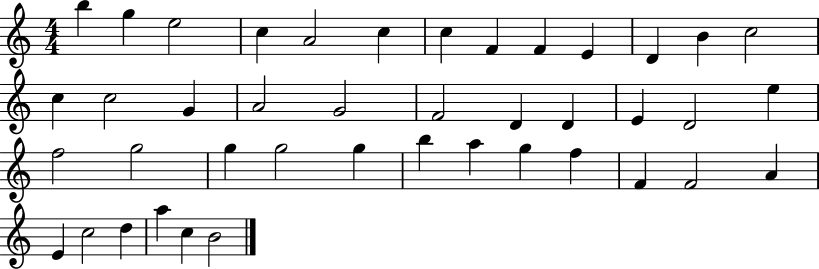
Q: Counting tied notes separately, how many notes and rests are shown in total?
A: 42